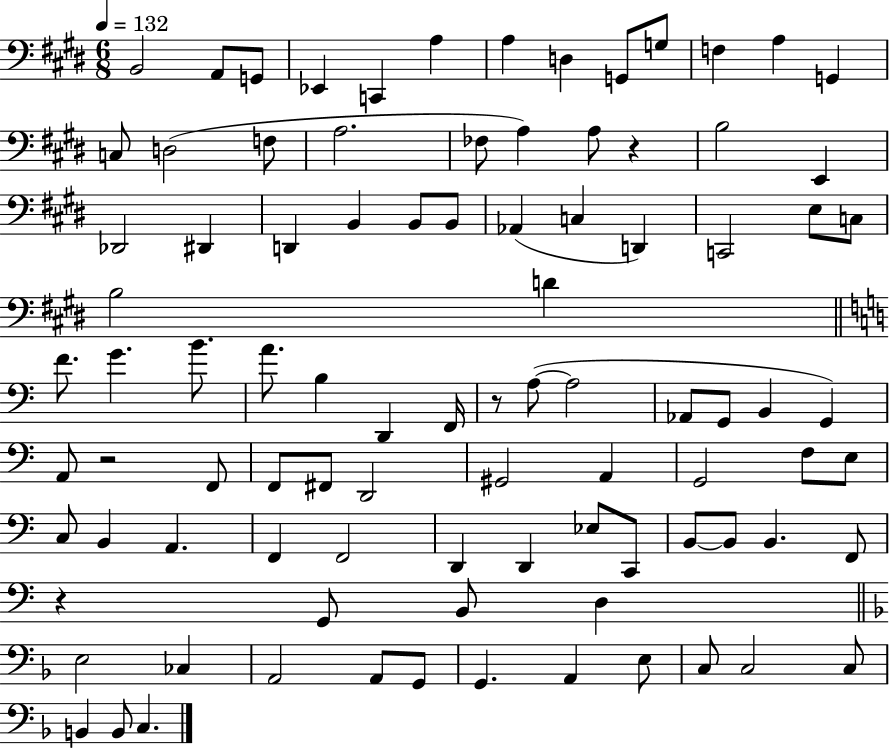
X:1
T:
M:6/8
L:1/8
Q:1/4=132
K:E clef=bass
B,,4 A,, =G,, | _E,,2 =C,,2 A,2 | A,2 =D,2 =G,, =G, | =F,2 A,2 =G,,2 |
=C, (=D,4 =F, | A,6 | _F, A,2) A, z2 | B,4 E,,2 |
_D,,4 ^D,,2 | =D,,2 B,,2 B,, B,, | (_A,,2 =C,2 =D,,2) | =C,,4 E, =C, |
B,4 =D2 ||
K:C clef=bass
F3/2 G3 B3/2 | A3/2 B,2 D,,2 F,,/2 | z (A,- A,4 | _A,, G,, B,,2 G,,2) |
A,, z4 F,, | F,, ^F,, D,,4 | ^G,,4 A,,2 | G,,4 F, E, |
C, B,,2 A,,3 | F,,2 F,,4 | D,,2 D,,2 _E, C,, | B,,- B,, B,,3 F,, |
z2 G,, B,, D,2 ||
K:F clef=bass
E,4 _C,2 | A,,4 A,, G,, | G,,3 A,,2 E, | C, C,4 C, |
=B,,2 =B,, C,3 |]